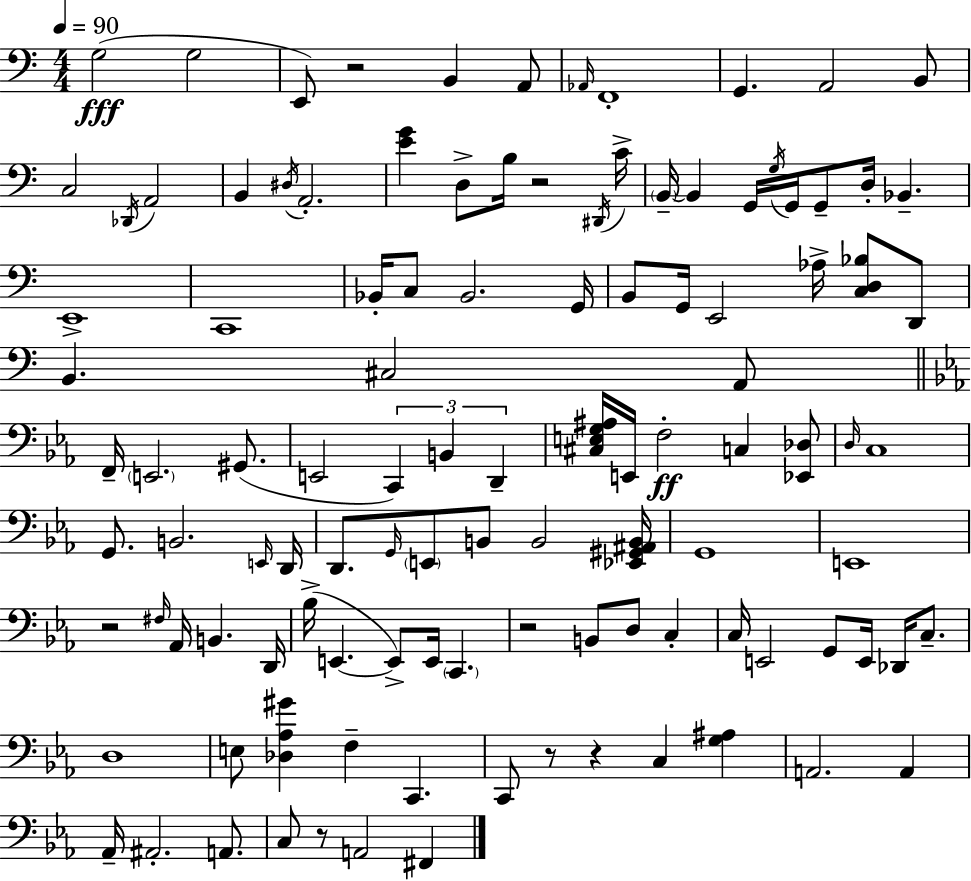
G3/h G3/h E2/e R/h B2/q A2/e {Ab2/s} F2/w G2/q. A2/h B2/e C3/h {Db2/s} A2/h B2/q {D#3/s} A2/h. [E4,G4]/q D3/e B3/s R/h {D#2/s} C4/s B2/s B2/q G2/s {G3/s} G2/s G2/e D3/s Bb2/q. E2/w C2/w Bb2/s C3/e Bb2/h. G2/s B2/e G2/s E2/h Ab3/s [C3,D3,Bb3]/e D2/e B2/q. C#3/h A2/e F2/s E2/h. G#2/e. E2/h 3(C2/q B2/q D2/q) [C#3,E3,G3,A#3]/s E2/s F3/h C3/q [Eb2,Db3]/e {D3/s} C3/w G2/e. B2/h. {E2/s} D2/s D2/e. {G2/s} E2/e B2/e B2/h [Eb2,G#2,A#2,B2]/s G2/w E2/w R/h {F#3/s} Ab2/s B2/q. D2/s Bb3/s E2/q. E2/e E2/s C2/q. R/h B2/e D3/e C3/q C3/s E2/h G2/e E2/s Db2/s C3/e. D3/w E3/e [Db3,Ab3,G#4]/q F3/q C2/q. C2/e R/e R/q C3/q [G3,A#3]/q A2/h. A2/q Ab2/s A#2/h. A2/e. C3/e R/e A2/h F#2/q